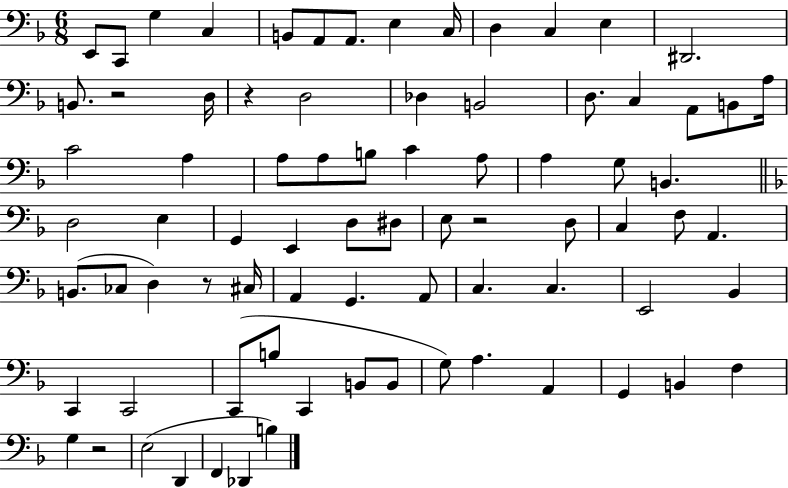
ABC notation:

X:1
T:
M:6/8
L:1/8
K:F clef=bass
E,, C,, G,2 C,2 | =B,, A,, A,,3/2 E,2 C,/2 | D,2 C,2 E,2 | ^D,,6 |
=B,,3/2 z4 D,/2 | z2 D,4 | _D,2 =B,,4 | D,3/2 C,2 A,, =B,, A,/2 |
C4 A,2 | A, A, =B, C2 A, | A,2 G, =B,,3 ||
K:F clef=bass
D,4 E,2 | G,,2 E,,2 D, ^D, | E, z4 D, | C,2 F, A,,3 |
(=B,,3/2 _C, D,2) z ^C,/2 | A,,2 G,,3 A,, | C,3 C,3 | E,,4 B,,2 |
C,,2 C,,4 | (C,, =B, C,,2 =B,, =B,, | G,) A,3 A,,2 | G,,2 =B,,2 F,2 |
G,2 z4 | (E,4 D,,2 | F,,2 _D,,2 =B,2) |]